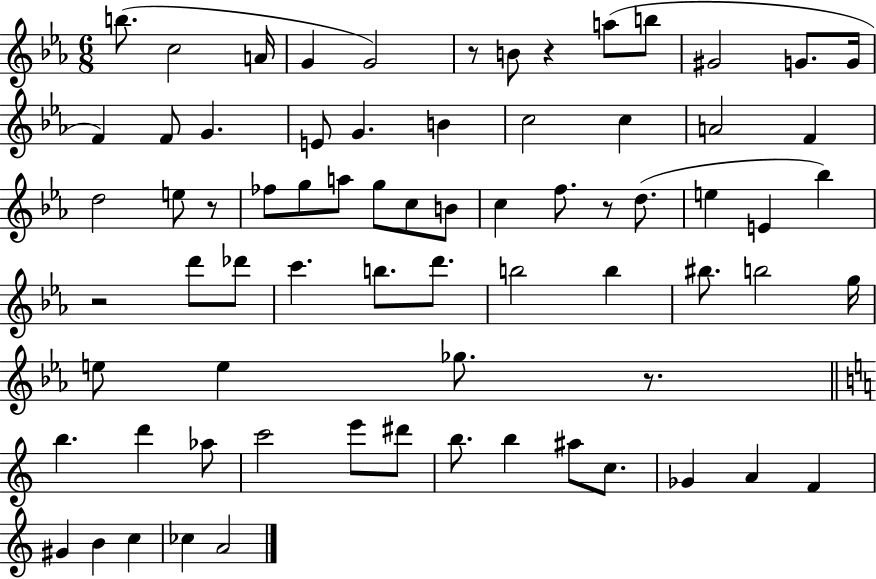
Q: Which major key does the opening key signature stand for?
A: Eb major